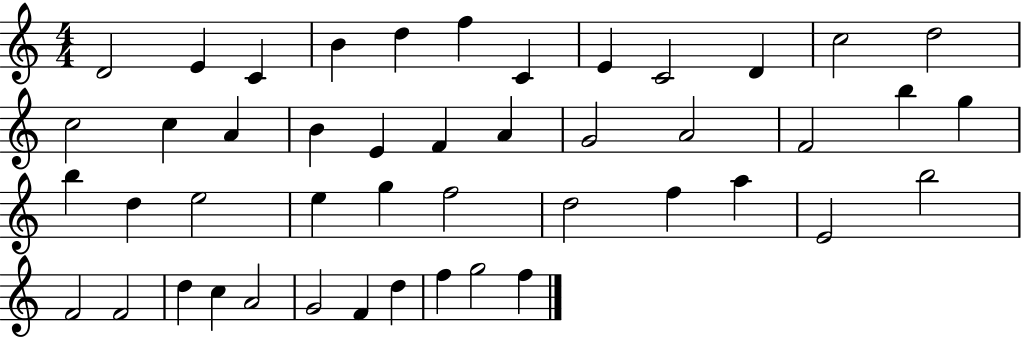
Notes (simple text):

D4/h E4/q C4/q B4/q D5/q F5/q C4/q E4/q C4/h D4/q C5/h D5/h C5/h C5/q A4/q B4/q E4/q F4/q A4/q G4/h A4/h F4/h B5/q G5/q B5/q D5/q E5/h E5/q G5/q F5/h D5/h F5/q A5/q E4/h B5/h F4/h F4/h D5/q C5/q A4/h G4/h F4/q D5/q F5/q G5/h F5/q